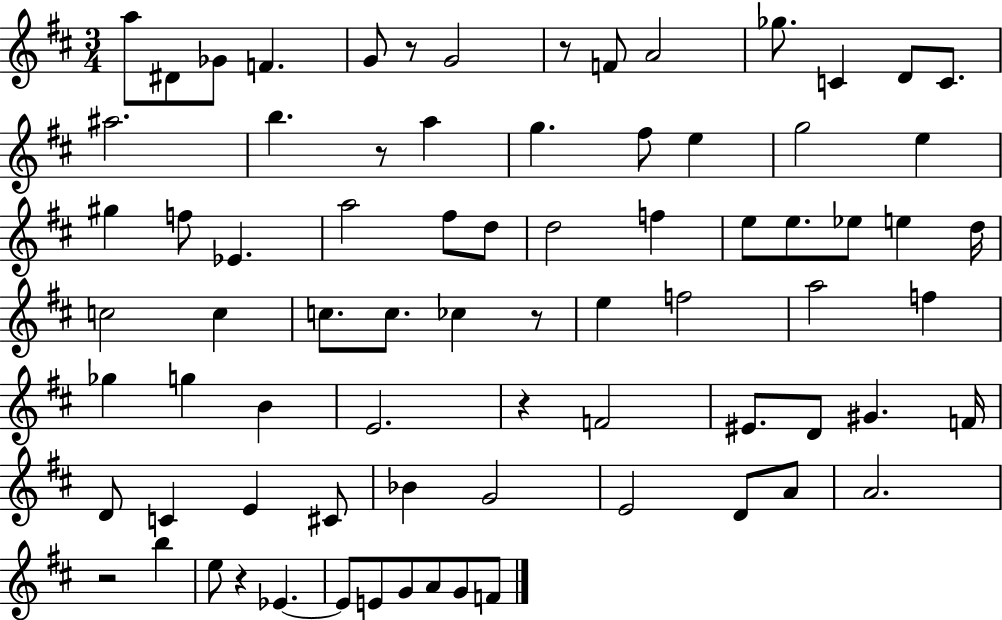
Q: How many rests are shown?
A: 7